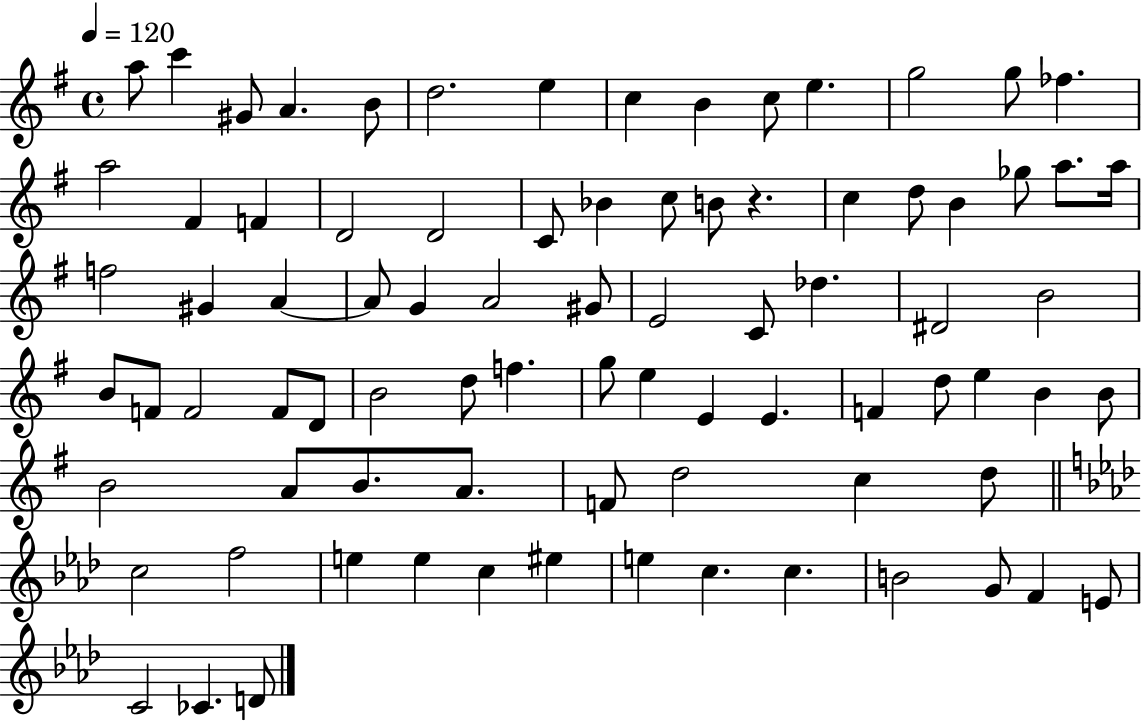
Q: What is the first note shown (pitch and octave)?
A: A5